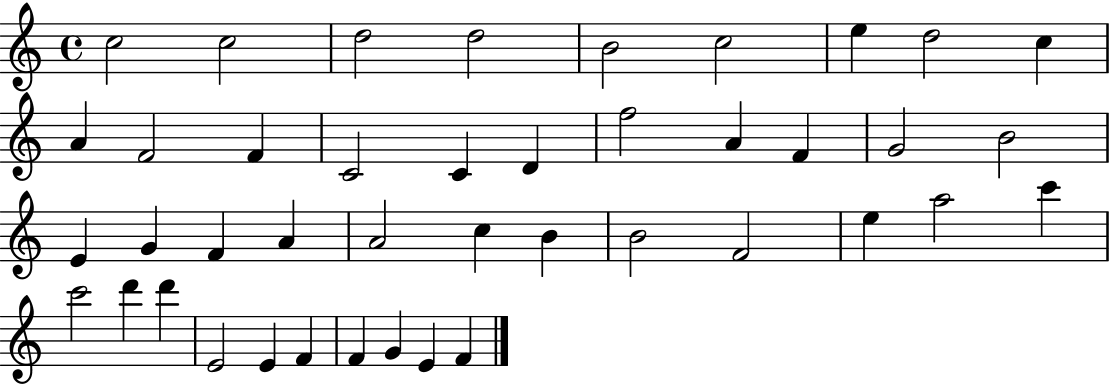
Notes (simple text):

C5/h C5/h D5/h D5/h B4/h C5/h E5/q D5/h C5/q A4/q F4/h F4/q C4/h C4/q D4/q F5/h A4/q F4/q G4/h B4/h E4/q G4/q F4/q A4/q A4/h C5/q B4/q B4/h F4/h E5/q A5/h C6/q C6/h D6/q D6/q E4/h E4/q F4/q F4/q G4/q E4/q F4/q